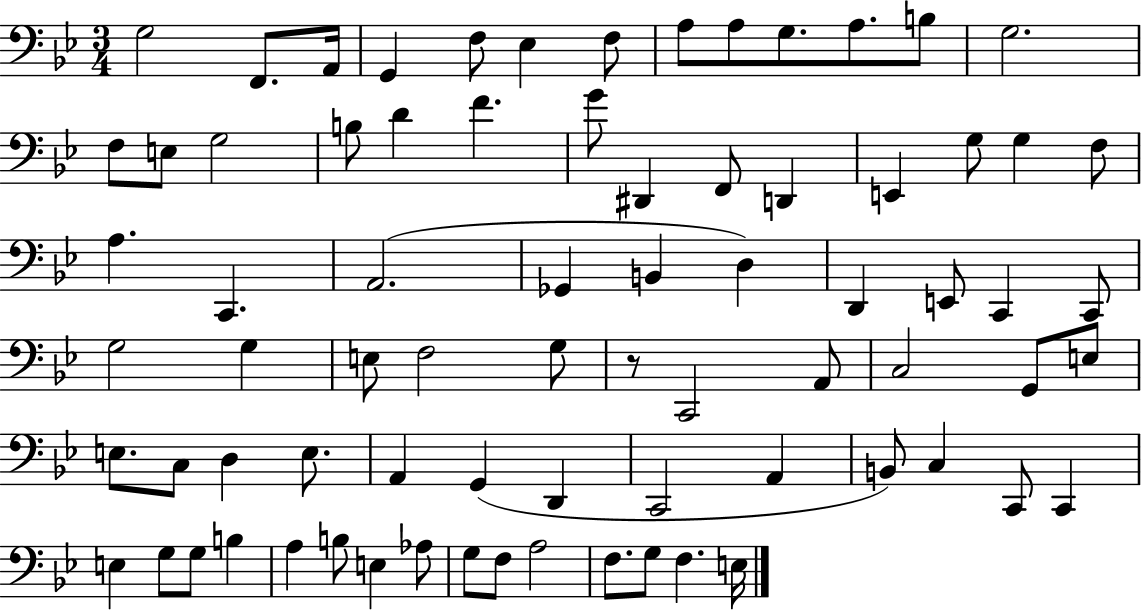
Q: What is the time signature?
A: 3/4